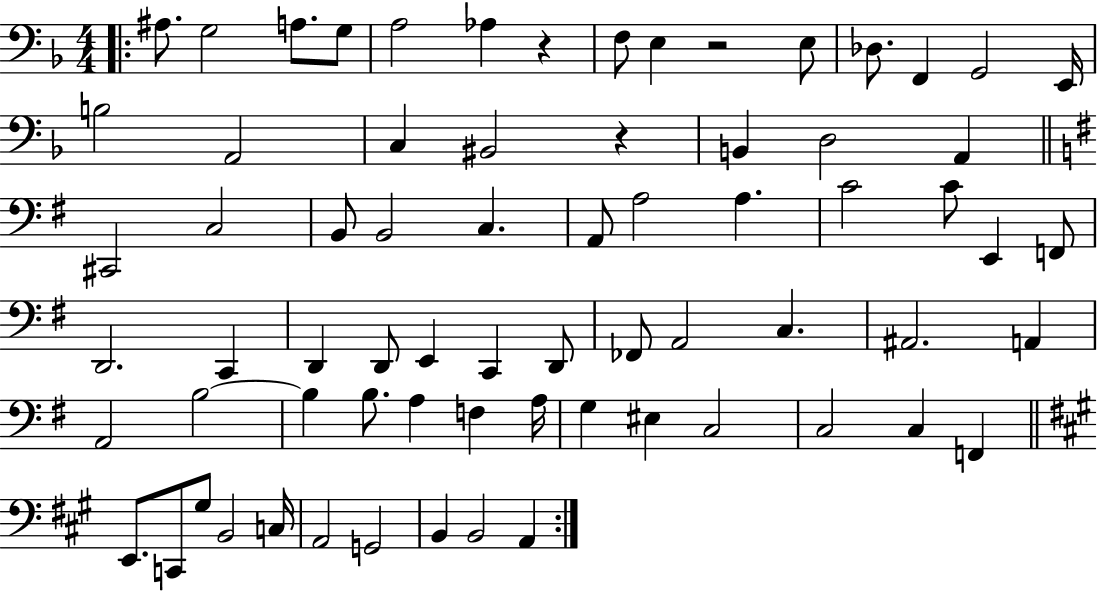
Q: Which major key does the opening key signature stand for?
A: F major